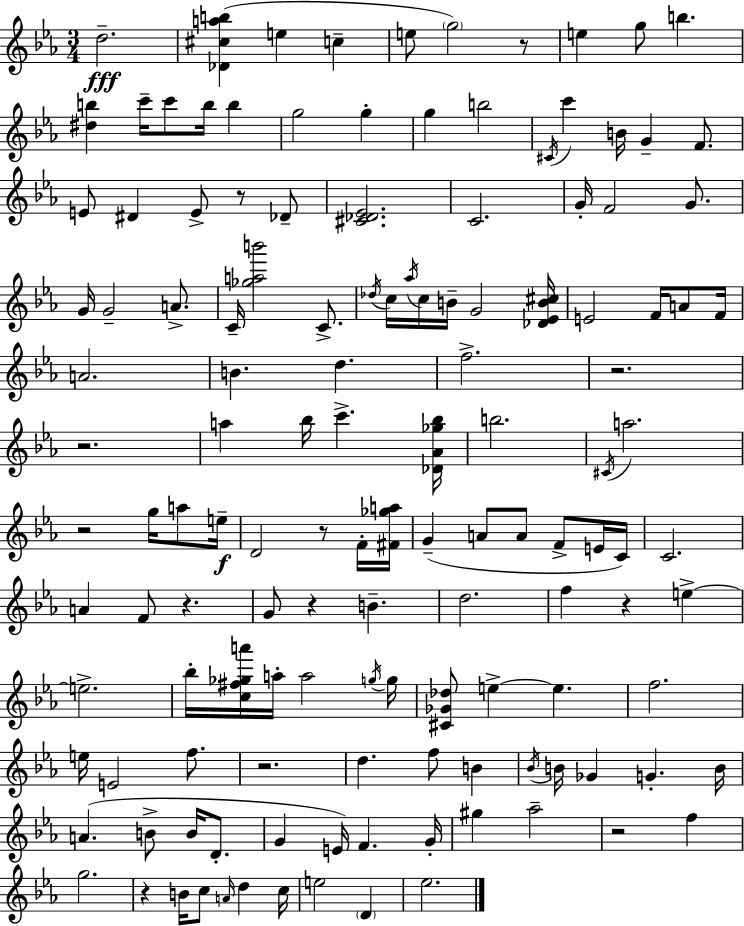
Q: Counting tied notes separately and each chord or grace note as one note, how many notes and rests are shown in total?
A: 134